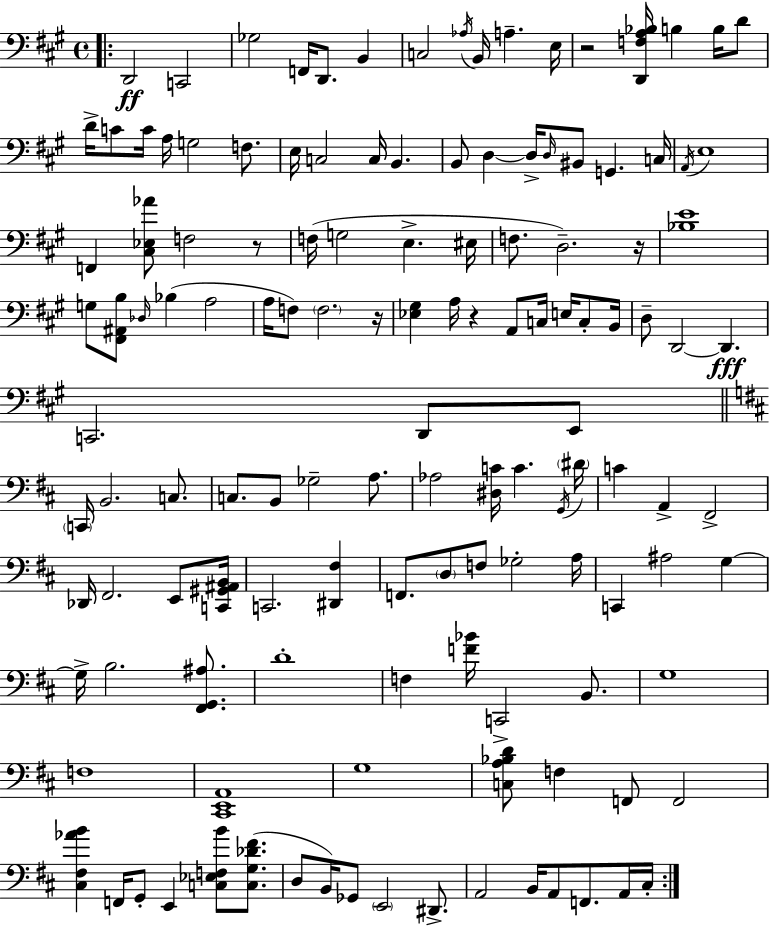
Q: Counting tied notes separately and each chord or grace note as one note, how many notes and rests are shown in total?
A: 132